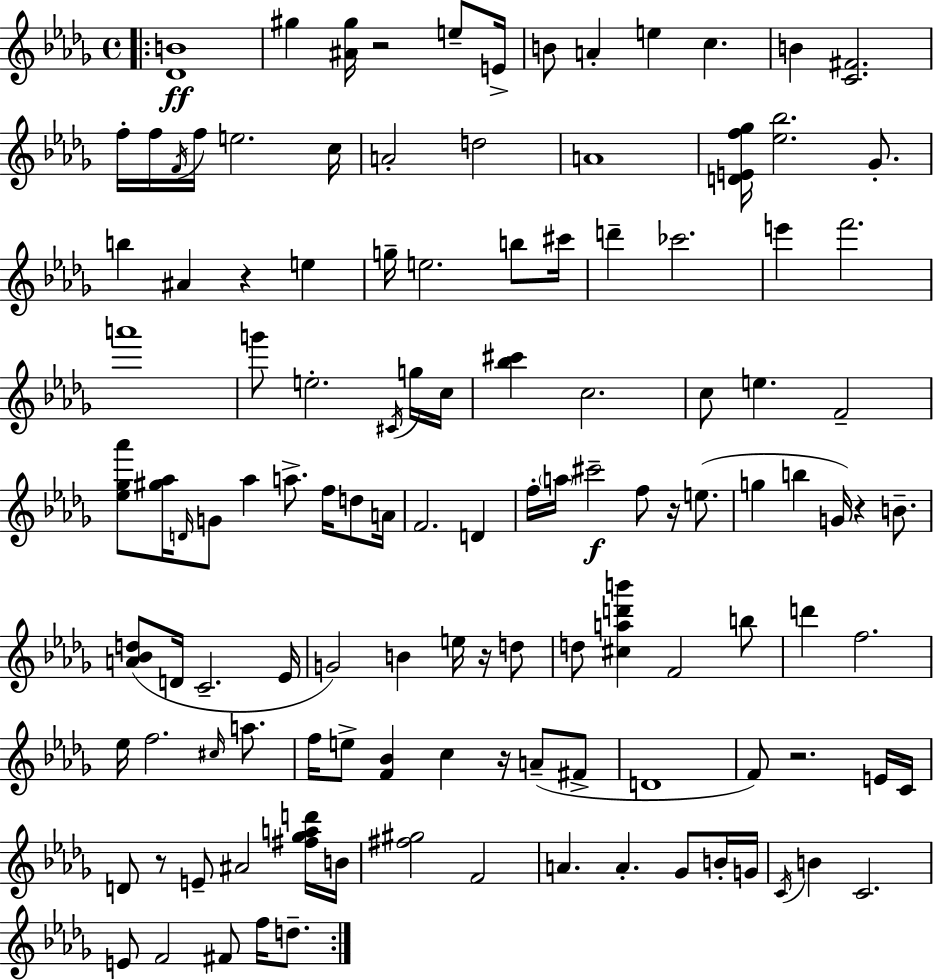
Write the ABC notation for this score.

X:1
T:
M:C
L:1/8
K:Bbm
|: !ff![D=B]8 | ^g2 [^A^g]/2 z4 !tenuto!=e !accent!=E/2 | =B .=A2 =e2 c3 | =B2 [C^F]6 |
.f/2 f/2 {/F/2} f/2 =e6 c/2 | .=A4 =d4 | =A8 | [=D=Efg]/2 [_eb]6 .G3/2 |
=b2 ^A2 z2 =e2 | !tenuto!=g/2 =e6 =b ^c'/2 | !tenuto!=d'2 _c'6 | =e'2 f'6 |
=a'8 | =g' .=e6 {/^C/2} =g/2 =c/2 | [b^c']2 =c6 | c =e3 !tenuto!F4 |
[ega'] [^ga]/2 {=D/2} =G a2 !accent!=a3/2 f/2 =d =A/2 | F6 =D2 | .f/2 =a/2 !f!!tenuto!^c'4 f z/2 (=e3/2 | =g2 =b2 =G/2) z2 !tenuto!=B3/2 |
([=AB=d] =D/2 !tenuto!C6 E/2 | =G4) =B2 =e/2 z/2 =d | =d [^c=a=d'=b']2 F4 =b | =d'2 f6 |
e/2 f6 {^c/2} =a3/2 | f/2 !accent!=e [FB]2 c2 z/2 (!tenuto!=A !accent!^F | =D8 | F) z6 =E/2 C/2 |
=D z !tenuto!=E ^A4 [^fg=a=d']/2 =B/2 | [^f^g]4 =F4 | =A3 .=A3 G .=B/2 =G/2 | {/C/2} =B2 C6 |
=E F4 ^F =f/2 !tenuto!=d3/2 :|